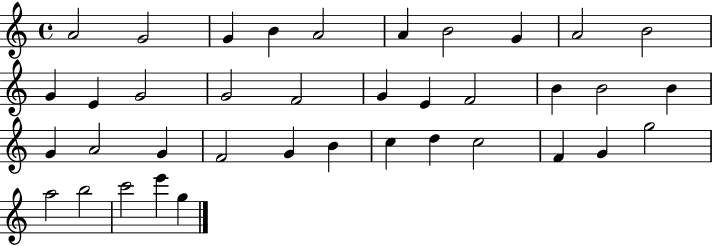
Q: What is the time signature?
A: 4/4